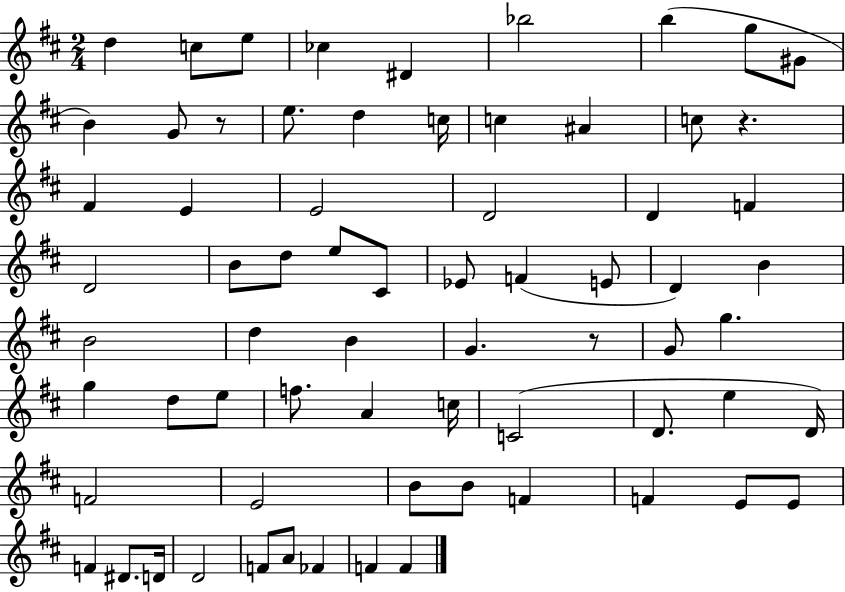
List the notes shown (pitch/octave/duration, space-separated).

D5/q C5/e E5/e Cb5/q D#4/q Bb5/h B5/q G5/e G#4/e B4/q G4/e R/e E5/e. D5/q C5/s C5/q A#4/q C5/e R/q. F#4/q E4/q E4/h D4/h D4/q F4/q D4/h B4/e D5/e E5/e C#4/e Eb4/e F4/q E4/e D4/q B4/q B4/h D5/q B4/q G4/q. R/e G4/e G5/q. G5/q D5/e E5/e F5/e. A4/q C5/s C4/h D4/e. E5/q D4/s F4/h E4/h B4/e B4/e F4/q F4/q E4/e E4/e F4/q D#4/e. D4/s D4/h F4/e A4/e Fb4/q F4/q F4/q